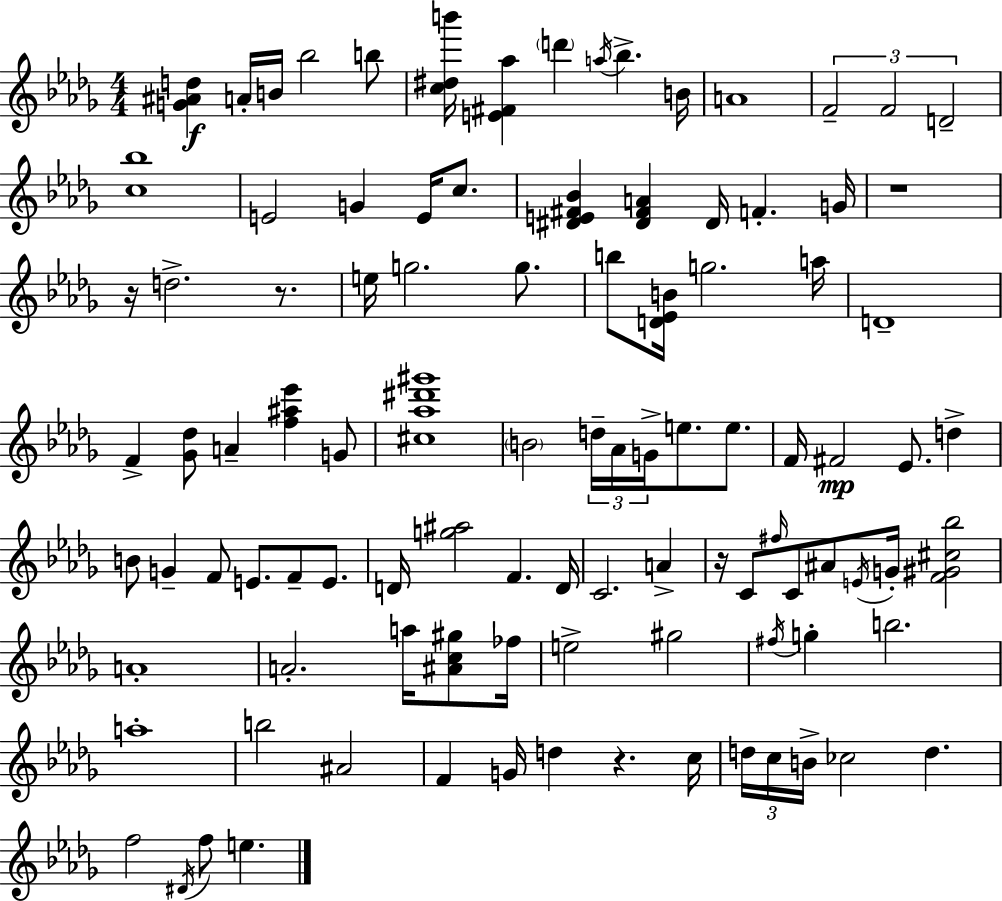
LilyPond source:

{
  \clef treble
  \numericTimeSignature
  \time 4/4
  \key bes \minor
  <g' ais' d''>4\f a'16-. b'16 bes''2 b''8 | <c'' dis'' b'''>16 <e' fis' aes''>4 \parenthesize d'''4 \acciaccatura { a''16 } bes''4.-> b'16 | a'1 | \tuplet 3/2 { f'2-- f'2 d'2-- } | \break <c'' bes''>1 | e'2 g'4 e'16 c''8. | <dis' e' fis' bes'>4 <dis' fis' a'>4 dis'16 f'4.-. g'16 | r1 | \break r16 d''2.-> r8. | e''16 g''2. g''8. | b''8 <d' ees' b'>16 g''2. a''16 | d'1-- | \break f'4-> <ges' des''>8 a'4-- <f'' ais'' ees'''>4 g'8 | <cis'' aes'' dis''' gis'''>1 | \parenthesize b'2 \tuplet 3/2 { d''16-- aes'16 g'16-> } e''8. e''8. | f'16 fis'2\mp ees'8. d''4-> | \break b'8 g'4-- f'8 e'8. f'8-- e'8. | d'16 <g'' ais''>2 f'4. d'16 | c'2. a'4-> | r16 c'8 \grace { fis''16 } c'8 ais'8 \acciaccatura { e'16 } g'16-. <f' gis' cis'' bes''>2 | \break a'1-. | a'2.-. a''16 <ais' c'' gis''>8 fes''16 | e''2-> gis''2 | \acciaccatura { fis''16 } g''4-. b''2. | \break a''1-. | b''2 ais'2 | f'4 g'16 d''4 r4. c''16 | \tuplet 3/2 { d''16 c''16 b'16-> } ces''2 d''4. | \break f''2 \acciaccatura { dis'16 } f''8 e''4. | \bar "|."
}